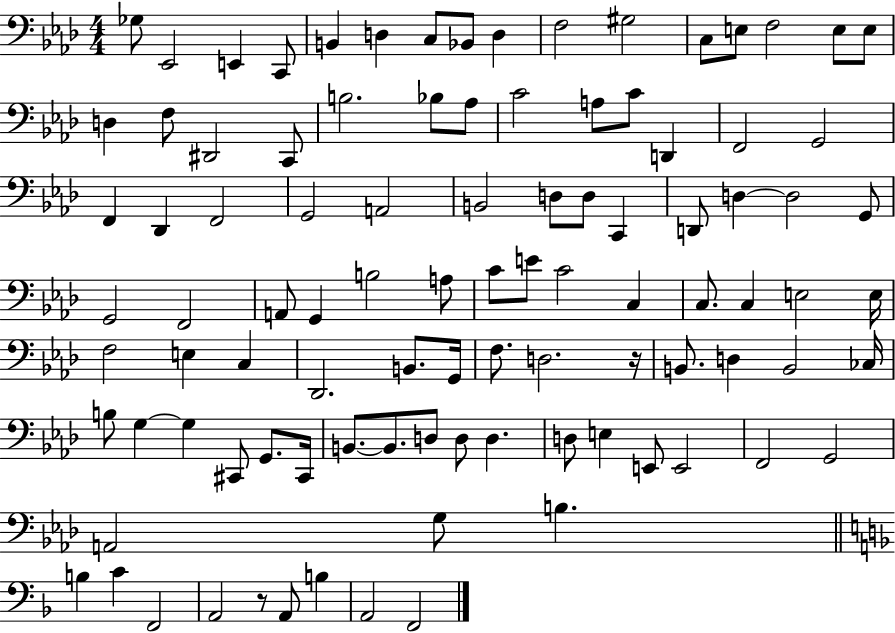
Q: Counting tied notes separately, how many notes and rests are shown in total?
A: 98